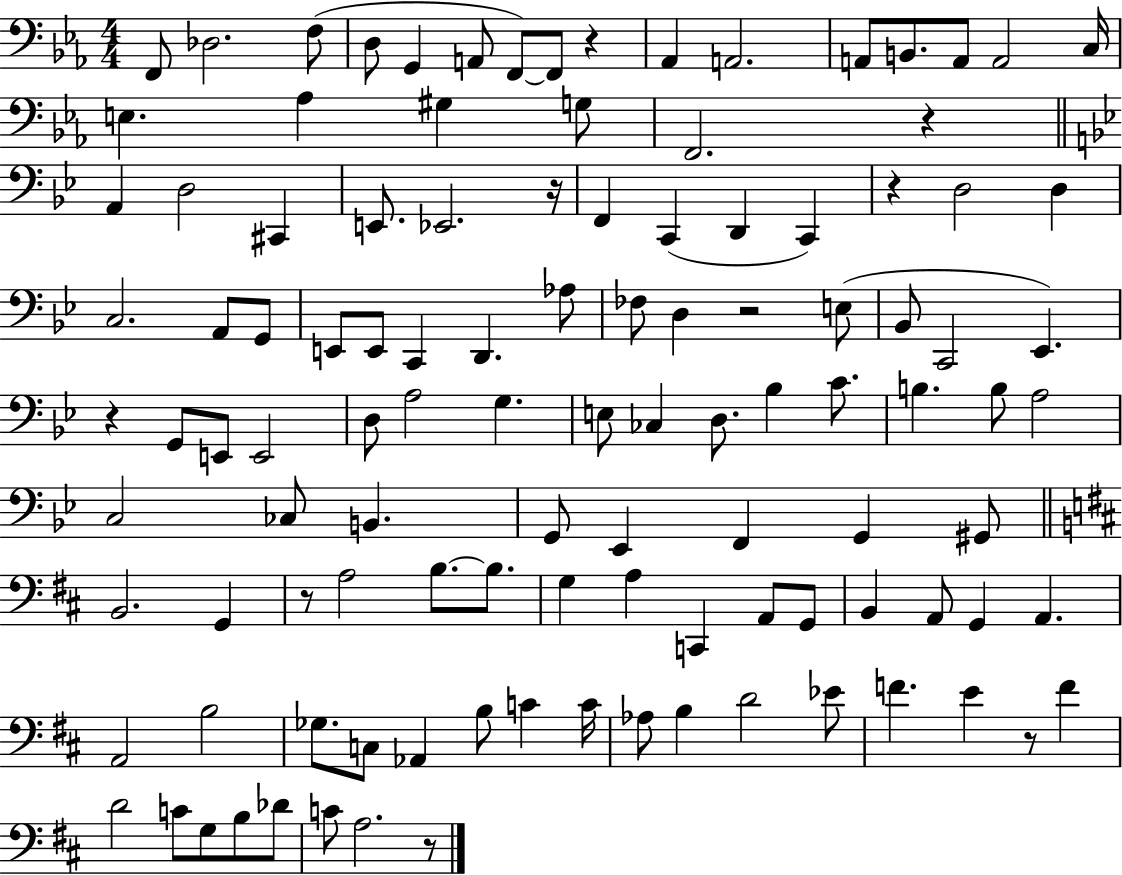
{
  \clef bass
  \numericTimeSignature
  \time 4/4
  \key ees \major
  f,8 des2. f8( | d8 g,4 a,8 f,8~) f,8 r4 | aes,4 a,2. | a,8 b,8. a,8 a,2 c16 | \break e4. aes4 gis4 g8 | f,2. r4 | \bar "||" \break \key bes \major a,4 d2 cis,4 | e,8. ees,2. r16 | f,4 c,4( d,4 c,4) | r4 d2 d4 | \break c2. a,8 g,8 | e,8 e,8 c,4 d,4. aes8 | fes8 d4 r2 e8( | bes,8 c,2 ees,4.) | \break r4 g,8 e,8 e,2 | d8 a2 g4. | e8 ces4 d8. bes4 c'8. | b4. b8 a2 | \break c2 ces8 b,4. | g,8 ees,4 f,4 g,4 gis,8 | \bar "||" \break \key b \minor b,2. g,4 | r8 a2 b8.~ b8. | g4 a4 c,4 a,8 g,8 | b,4 a,8 g,4 a,4. | \break a,2 b2 | ges8. c8 aes,4 b8 c'4 c'16 | aes8 b4 d'2 ees'8 | f'4. e'4 r8 f'4 | \break d'2 c'8 g8 b8 des'8 | c'8 a2. r8 | \bar "|."
}